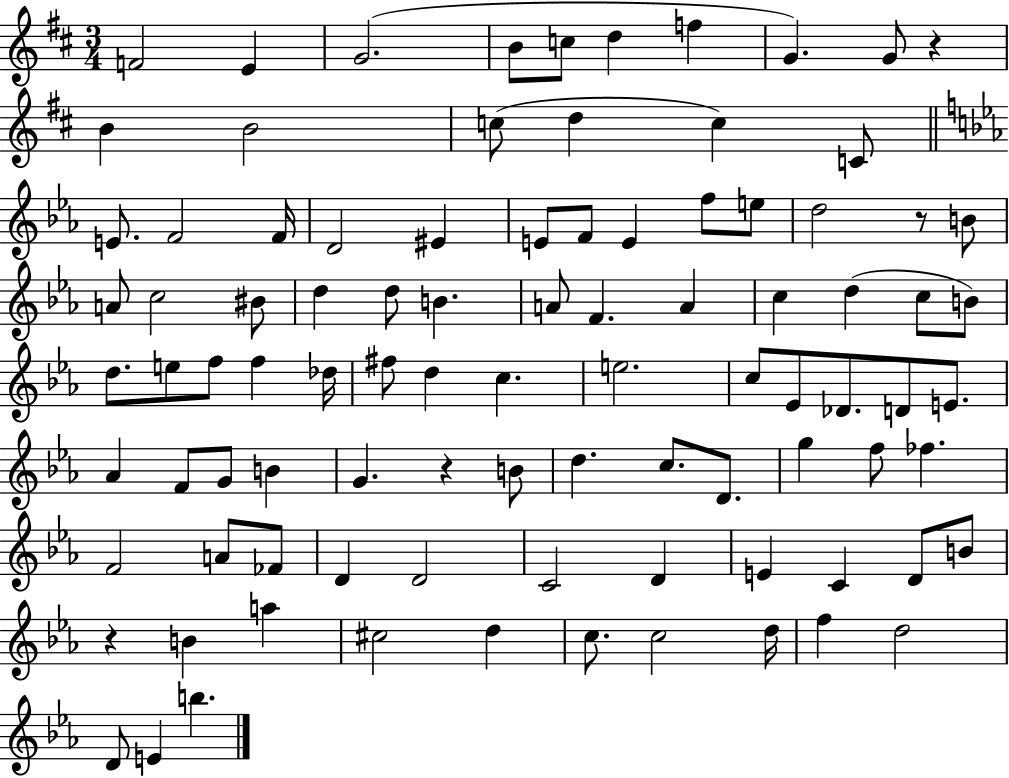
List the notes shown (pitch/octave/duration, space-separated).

F4/h E4/q G4/h. B4/e C5/e D5/q F5/q G4/q. G4/e R/q B4/q B4/h C5/e D5/q C5/q C4/e E4/e. F4/h F4/s D4/h E#4/q E4/e F4/e E4/q F5/e E5/e D5/h R/e B4/e A4/e C5/h B#4/e D5/q D5/e B4/q. A4/e F4/q. A4/q C5/q D5/q C5/e B4/e D5/e. E5/e F5/e F5/q Db5/s F#5/e D5/q C5/q. E5/h. C5/e Eb4/e Db4/e. D4/e E4/e. Ab4/q F4/e G4/e B4/q G4/q. R/q B4/e D5/q. C5/e. D4/e. G5/q F5/e Fb5/q. F4/h A4/e Fb4/e D4/q D4/h C4/h D4/q E4/q C4/q D4/e B4/e R/q B4/q A5/q C#5/h D5/q C5/e. C5/h D5/s F5/q D5/h D4/e E4/q B5/q.